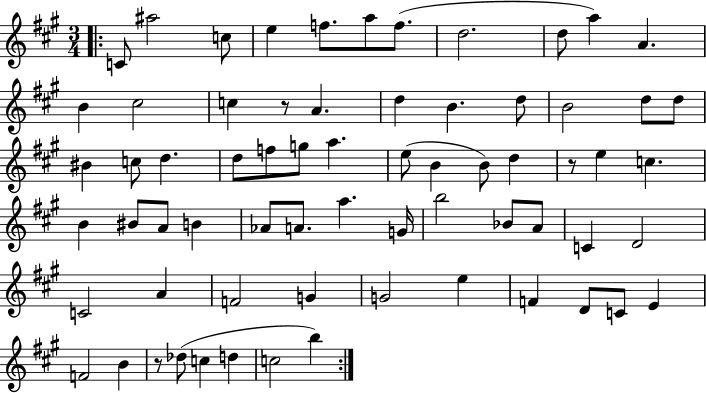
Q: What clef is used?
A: treble